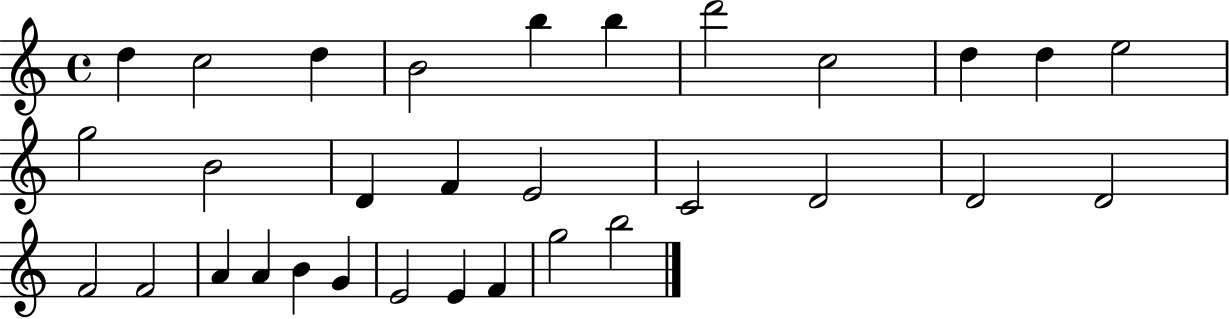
X:1
T:
M:C
L:1/8
K:C
d2 c4 d2 | B4 b2 b2 | d'4 c4 | d2 d2 e4 |
g4 B4 | D2 F2 E4 | C4 D4 | D4 D4 |
F4 F4 | A2 A2 B2 G2 | E4 E2 F2 | g4 b4 |]